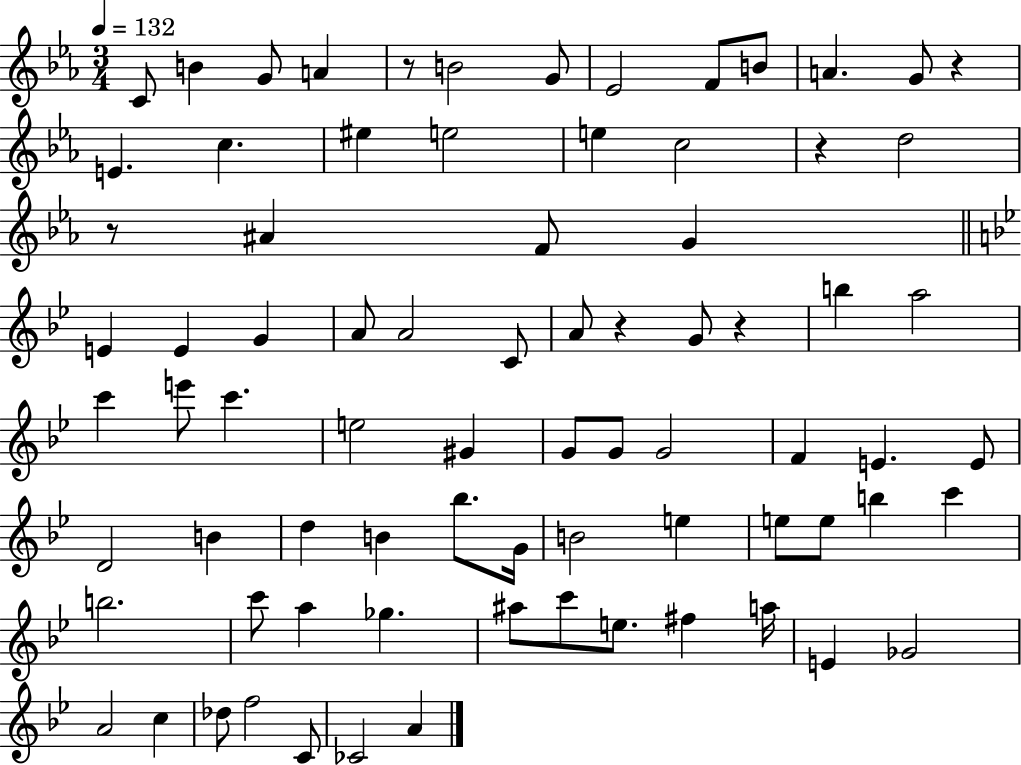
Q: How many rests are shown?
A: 6